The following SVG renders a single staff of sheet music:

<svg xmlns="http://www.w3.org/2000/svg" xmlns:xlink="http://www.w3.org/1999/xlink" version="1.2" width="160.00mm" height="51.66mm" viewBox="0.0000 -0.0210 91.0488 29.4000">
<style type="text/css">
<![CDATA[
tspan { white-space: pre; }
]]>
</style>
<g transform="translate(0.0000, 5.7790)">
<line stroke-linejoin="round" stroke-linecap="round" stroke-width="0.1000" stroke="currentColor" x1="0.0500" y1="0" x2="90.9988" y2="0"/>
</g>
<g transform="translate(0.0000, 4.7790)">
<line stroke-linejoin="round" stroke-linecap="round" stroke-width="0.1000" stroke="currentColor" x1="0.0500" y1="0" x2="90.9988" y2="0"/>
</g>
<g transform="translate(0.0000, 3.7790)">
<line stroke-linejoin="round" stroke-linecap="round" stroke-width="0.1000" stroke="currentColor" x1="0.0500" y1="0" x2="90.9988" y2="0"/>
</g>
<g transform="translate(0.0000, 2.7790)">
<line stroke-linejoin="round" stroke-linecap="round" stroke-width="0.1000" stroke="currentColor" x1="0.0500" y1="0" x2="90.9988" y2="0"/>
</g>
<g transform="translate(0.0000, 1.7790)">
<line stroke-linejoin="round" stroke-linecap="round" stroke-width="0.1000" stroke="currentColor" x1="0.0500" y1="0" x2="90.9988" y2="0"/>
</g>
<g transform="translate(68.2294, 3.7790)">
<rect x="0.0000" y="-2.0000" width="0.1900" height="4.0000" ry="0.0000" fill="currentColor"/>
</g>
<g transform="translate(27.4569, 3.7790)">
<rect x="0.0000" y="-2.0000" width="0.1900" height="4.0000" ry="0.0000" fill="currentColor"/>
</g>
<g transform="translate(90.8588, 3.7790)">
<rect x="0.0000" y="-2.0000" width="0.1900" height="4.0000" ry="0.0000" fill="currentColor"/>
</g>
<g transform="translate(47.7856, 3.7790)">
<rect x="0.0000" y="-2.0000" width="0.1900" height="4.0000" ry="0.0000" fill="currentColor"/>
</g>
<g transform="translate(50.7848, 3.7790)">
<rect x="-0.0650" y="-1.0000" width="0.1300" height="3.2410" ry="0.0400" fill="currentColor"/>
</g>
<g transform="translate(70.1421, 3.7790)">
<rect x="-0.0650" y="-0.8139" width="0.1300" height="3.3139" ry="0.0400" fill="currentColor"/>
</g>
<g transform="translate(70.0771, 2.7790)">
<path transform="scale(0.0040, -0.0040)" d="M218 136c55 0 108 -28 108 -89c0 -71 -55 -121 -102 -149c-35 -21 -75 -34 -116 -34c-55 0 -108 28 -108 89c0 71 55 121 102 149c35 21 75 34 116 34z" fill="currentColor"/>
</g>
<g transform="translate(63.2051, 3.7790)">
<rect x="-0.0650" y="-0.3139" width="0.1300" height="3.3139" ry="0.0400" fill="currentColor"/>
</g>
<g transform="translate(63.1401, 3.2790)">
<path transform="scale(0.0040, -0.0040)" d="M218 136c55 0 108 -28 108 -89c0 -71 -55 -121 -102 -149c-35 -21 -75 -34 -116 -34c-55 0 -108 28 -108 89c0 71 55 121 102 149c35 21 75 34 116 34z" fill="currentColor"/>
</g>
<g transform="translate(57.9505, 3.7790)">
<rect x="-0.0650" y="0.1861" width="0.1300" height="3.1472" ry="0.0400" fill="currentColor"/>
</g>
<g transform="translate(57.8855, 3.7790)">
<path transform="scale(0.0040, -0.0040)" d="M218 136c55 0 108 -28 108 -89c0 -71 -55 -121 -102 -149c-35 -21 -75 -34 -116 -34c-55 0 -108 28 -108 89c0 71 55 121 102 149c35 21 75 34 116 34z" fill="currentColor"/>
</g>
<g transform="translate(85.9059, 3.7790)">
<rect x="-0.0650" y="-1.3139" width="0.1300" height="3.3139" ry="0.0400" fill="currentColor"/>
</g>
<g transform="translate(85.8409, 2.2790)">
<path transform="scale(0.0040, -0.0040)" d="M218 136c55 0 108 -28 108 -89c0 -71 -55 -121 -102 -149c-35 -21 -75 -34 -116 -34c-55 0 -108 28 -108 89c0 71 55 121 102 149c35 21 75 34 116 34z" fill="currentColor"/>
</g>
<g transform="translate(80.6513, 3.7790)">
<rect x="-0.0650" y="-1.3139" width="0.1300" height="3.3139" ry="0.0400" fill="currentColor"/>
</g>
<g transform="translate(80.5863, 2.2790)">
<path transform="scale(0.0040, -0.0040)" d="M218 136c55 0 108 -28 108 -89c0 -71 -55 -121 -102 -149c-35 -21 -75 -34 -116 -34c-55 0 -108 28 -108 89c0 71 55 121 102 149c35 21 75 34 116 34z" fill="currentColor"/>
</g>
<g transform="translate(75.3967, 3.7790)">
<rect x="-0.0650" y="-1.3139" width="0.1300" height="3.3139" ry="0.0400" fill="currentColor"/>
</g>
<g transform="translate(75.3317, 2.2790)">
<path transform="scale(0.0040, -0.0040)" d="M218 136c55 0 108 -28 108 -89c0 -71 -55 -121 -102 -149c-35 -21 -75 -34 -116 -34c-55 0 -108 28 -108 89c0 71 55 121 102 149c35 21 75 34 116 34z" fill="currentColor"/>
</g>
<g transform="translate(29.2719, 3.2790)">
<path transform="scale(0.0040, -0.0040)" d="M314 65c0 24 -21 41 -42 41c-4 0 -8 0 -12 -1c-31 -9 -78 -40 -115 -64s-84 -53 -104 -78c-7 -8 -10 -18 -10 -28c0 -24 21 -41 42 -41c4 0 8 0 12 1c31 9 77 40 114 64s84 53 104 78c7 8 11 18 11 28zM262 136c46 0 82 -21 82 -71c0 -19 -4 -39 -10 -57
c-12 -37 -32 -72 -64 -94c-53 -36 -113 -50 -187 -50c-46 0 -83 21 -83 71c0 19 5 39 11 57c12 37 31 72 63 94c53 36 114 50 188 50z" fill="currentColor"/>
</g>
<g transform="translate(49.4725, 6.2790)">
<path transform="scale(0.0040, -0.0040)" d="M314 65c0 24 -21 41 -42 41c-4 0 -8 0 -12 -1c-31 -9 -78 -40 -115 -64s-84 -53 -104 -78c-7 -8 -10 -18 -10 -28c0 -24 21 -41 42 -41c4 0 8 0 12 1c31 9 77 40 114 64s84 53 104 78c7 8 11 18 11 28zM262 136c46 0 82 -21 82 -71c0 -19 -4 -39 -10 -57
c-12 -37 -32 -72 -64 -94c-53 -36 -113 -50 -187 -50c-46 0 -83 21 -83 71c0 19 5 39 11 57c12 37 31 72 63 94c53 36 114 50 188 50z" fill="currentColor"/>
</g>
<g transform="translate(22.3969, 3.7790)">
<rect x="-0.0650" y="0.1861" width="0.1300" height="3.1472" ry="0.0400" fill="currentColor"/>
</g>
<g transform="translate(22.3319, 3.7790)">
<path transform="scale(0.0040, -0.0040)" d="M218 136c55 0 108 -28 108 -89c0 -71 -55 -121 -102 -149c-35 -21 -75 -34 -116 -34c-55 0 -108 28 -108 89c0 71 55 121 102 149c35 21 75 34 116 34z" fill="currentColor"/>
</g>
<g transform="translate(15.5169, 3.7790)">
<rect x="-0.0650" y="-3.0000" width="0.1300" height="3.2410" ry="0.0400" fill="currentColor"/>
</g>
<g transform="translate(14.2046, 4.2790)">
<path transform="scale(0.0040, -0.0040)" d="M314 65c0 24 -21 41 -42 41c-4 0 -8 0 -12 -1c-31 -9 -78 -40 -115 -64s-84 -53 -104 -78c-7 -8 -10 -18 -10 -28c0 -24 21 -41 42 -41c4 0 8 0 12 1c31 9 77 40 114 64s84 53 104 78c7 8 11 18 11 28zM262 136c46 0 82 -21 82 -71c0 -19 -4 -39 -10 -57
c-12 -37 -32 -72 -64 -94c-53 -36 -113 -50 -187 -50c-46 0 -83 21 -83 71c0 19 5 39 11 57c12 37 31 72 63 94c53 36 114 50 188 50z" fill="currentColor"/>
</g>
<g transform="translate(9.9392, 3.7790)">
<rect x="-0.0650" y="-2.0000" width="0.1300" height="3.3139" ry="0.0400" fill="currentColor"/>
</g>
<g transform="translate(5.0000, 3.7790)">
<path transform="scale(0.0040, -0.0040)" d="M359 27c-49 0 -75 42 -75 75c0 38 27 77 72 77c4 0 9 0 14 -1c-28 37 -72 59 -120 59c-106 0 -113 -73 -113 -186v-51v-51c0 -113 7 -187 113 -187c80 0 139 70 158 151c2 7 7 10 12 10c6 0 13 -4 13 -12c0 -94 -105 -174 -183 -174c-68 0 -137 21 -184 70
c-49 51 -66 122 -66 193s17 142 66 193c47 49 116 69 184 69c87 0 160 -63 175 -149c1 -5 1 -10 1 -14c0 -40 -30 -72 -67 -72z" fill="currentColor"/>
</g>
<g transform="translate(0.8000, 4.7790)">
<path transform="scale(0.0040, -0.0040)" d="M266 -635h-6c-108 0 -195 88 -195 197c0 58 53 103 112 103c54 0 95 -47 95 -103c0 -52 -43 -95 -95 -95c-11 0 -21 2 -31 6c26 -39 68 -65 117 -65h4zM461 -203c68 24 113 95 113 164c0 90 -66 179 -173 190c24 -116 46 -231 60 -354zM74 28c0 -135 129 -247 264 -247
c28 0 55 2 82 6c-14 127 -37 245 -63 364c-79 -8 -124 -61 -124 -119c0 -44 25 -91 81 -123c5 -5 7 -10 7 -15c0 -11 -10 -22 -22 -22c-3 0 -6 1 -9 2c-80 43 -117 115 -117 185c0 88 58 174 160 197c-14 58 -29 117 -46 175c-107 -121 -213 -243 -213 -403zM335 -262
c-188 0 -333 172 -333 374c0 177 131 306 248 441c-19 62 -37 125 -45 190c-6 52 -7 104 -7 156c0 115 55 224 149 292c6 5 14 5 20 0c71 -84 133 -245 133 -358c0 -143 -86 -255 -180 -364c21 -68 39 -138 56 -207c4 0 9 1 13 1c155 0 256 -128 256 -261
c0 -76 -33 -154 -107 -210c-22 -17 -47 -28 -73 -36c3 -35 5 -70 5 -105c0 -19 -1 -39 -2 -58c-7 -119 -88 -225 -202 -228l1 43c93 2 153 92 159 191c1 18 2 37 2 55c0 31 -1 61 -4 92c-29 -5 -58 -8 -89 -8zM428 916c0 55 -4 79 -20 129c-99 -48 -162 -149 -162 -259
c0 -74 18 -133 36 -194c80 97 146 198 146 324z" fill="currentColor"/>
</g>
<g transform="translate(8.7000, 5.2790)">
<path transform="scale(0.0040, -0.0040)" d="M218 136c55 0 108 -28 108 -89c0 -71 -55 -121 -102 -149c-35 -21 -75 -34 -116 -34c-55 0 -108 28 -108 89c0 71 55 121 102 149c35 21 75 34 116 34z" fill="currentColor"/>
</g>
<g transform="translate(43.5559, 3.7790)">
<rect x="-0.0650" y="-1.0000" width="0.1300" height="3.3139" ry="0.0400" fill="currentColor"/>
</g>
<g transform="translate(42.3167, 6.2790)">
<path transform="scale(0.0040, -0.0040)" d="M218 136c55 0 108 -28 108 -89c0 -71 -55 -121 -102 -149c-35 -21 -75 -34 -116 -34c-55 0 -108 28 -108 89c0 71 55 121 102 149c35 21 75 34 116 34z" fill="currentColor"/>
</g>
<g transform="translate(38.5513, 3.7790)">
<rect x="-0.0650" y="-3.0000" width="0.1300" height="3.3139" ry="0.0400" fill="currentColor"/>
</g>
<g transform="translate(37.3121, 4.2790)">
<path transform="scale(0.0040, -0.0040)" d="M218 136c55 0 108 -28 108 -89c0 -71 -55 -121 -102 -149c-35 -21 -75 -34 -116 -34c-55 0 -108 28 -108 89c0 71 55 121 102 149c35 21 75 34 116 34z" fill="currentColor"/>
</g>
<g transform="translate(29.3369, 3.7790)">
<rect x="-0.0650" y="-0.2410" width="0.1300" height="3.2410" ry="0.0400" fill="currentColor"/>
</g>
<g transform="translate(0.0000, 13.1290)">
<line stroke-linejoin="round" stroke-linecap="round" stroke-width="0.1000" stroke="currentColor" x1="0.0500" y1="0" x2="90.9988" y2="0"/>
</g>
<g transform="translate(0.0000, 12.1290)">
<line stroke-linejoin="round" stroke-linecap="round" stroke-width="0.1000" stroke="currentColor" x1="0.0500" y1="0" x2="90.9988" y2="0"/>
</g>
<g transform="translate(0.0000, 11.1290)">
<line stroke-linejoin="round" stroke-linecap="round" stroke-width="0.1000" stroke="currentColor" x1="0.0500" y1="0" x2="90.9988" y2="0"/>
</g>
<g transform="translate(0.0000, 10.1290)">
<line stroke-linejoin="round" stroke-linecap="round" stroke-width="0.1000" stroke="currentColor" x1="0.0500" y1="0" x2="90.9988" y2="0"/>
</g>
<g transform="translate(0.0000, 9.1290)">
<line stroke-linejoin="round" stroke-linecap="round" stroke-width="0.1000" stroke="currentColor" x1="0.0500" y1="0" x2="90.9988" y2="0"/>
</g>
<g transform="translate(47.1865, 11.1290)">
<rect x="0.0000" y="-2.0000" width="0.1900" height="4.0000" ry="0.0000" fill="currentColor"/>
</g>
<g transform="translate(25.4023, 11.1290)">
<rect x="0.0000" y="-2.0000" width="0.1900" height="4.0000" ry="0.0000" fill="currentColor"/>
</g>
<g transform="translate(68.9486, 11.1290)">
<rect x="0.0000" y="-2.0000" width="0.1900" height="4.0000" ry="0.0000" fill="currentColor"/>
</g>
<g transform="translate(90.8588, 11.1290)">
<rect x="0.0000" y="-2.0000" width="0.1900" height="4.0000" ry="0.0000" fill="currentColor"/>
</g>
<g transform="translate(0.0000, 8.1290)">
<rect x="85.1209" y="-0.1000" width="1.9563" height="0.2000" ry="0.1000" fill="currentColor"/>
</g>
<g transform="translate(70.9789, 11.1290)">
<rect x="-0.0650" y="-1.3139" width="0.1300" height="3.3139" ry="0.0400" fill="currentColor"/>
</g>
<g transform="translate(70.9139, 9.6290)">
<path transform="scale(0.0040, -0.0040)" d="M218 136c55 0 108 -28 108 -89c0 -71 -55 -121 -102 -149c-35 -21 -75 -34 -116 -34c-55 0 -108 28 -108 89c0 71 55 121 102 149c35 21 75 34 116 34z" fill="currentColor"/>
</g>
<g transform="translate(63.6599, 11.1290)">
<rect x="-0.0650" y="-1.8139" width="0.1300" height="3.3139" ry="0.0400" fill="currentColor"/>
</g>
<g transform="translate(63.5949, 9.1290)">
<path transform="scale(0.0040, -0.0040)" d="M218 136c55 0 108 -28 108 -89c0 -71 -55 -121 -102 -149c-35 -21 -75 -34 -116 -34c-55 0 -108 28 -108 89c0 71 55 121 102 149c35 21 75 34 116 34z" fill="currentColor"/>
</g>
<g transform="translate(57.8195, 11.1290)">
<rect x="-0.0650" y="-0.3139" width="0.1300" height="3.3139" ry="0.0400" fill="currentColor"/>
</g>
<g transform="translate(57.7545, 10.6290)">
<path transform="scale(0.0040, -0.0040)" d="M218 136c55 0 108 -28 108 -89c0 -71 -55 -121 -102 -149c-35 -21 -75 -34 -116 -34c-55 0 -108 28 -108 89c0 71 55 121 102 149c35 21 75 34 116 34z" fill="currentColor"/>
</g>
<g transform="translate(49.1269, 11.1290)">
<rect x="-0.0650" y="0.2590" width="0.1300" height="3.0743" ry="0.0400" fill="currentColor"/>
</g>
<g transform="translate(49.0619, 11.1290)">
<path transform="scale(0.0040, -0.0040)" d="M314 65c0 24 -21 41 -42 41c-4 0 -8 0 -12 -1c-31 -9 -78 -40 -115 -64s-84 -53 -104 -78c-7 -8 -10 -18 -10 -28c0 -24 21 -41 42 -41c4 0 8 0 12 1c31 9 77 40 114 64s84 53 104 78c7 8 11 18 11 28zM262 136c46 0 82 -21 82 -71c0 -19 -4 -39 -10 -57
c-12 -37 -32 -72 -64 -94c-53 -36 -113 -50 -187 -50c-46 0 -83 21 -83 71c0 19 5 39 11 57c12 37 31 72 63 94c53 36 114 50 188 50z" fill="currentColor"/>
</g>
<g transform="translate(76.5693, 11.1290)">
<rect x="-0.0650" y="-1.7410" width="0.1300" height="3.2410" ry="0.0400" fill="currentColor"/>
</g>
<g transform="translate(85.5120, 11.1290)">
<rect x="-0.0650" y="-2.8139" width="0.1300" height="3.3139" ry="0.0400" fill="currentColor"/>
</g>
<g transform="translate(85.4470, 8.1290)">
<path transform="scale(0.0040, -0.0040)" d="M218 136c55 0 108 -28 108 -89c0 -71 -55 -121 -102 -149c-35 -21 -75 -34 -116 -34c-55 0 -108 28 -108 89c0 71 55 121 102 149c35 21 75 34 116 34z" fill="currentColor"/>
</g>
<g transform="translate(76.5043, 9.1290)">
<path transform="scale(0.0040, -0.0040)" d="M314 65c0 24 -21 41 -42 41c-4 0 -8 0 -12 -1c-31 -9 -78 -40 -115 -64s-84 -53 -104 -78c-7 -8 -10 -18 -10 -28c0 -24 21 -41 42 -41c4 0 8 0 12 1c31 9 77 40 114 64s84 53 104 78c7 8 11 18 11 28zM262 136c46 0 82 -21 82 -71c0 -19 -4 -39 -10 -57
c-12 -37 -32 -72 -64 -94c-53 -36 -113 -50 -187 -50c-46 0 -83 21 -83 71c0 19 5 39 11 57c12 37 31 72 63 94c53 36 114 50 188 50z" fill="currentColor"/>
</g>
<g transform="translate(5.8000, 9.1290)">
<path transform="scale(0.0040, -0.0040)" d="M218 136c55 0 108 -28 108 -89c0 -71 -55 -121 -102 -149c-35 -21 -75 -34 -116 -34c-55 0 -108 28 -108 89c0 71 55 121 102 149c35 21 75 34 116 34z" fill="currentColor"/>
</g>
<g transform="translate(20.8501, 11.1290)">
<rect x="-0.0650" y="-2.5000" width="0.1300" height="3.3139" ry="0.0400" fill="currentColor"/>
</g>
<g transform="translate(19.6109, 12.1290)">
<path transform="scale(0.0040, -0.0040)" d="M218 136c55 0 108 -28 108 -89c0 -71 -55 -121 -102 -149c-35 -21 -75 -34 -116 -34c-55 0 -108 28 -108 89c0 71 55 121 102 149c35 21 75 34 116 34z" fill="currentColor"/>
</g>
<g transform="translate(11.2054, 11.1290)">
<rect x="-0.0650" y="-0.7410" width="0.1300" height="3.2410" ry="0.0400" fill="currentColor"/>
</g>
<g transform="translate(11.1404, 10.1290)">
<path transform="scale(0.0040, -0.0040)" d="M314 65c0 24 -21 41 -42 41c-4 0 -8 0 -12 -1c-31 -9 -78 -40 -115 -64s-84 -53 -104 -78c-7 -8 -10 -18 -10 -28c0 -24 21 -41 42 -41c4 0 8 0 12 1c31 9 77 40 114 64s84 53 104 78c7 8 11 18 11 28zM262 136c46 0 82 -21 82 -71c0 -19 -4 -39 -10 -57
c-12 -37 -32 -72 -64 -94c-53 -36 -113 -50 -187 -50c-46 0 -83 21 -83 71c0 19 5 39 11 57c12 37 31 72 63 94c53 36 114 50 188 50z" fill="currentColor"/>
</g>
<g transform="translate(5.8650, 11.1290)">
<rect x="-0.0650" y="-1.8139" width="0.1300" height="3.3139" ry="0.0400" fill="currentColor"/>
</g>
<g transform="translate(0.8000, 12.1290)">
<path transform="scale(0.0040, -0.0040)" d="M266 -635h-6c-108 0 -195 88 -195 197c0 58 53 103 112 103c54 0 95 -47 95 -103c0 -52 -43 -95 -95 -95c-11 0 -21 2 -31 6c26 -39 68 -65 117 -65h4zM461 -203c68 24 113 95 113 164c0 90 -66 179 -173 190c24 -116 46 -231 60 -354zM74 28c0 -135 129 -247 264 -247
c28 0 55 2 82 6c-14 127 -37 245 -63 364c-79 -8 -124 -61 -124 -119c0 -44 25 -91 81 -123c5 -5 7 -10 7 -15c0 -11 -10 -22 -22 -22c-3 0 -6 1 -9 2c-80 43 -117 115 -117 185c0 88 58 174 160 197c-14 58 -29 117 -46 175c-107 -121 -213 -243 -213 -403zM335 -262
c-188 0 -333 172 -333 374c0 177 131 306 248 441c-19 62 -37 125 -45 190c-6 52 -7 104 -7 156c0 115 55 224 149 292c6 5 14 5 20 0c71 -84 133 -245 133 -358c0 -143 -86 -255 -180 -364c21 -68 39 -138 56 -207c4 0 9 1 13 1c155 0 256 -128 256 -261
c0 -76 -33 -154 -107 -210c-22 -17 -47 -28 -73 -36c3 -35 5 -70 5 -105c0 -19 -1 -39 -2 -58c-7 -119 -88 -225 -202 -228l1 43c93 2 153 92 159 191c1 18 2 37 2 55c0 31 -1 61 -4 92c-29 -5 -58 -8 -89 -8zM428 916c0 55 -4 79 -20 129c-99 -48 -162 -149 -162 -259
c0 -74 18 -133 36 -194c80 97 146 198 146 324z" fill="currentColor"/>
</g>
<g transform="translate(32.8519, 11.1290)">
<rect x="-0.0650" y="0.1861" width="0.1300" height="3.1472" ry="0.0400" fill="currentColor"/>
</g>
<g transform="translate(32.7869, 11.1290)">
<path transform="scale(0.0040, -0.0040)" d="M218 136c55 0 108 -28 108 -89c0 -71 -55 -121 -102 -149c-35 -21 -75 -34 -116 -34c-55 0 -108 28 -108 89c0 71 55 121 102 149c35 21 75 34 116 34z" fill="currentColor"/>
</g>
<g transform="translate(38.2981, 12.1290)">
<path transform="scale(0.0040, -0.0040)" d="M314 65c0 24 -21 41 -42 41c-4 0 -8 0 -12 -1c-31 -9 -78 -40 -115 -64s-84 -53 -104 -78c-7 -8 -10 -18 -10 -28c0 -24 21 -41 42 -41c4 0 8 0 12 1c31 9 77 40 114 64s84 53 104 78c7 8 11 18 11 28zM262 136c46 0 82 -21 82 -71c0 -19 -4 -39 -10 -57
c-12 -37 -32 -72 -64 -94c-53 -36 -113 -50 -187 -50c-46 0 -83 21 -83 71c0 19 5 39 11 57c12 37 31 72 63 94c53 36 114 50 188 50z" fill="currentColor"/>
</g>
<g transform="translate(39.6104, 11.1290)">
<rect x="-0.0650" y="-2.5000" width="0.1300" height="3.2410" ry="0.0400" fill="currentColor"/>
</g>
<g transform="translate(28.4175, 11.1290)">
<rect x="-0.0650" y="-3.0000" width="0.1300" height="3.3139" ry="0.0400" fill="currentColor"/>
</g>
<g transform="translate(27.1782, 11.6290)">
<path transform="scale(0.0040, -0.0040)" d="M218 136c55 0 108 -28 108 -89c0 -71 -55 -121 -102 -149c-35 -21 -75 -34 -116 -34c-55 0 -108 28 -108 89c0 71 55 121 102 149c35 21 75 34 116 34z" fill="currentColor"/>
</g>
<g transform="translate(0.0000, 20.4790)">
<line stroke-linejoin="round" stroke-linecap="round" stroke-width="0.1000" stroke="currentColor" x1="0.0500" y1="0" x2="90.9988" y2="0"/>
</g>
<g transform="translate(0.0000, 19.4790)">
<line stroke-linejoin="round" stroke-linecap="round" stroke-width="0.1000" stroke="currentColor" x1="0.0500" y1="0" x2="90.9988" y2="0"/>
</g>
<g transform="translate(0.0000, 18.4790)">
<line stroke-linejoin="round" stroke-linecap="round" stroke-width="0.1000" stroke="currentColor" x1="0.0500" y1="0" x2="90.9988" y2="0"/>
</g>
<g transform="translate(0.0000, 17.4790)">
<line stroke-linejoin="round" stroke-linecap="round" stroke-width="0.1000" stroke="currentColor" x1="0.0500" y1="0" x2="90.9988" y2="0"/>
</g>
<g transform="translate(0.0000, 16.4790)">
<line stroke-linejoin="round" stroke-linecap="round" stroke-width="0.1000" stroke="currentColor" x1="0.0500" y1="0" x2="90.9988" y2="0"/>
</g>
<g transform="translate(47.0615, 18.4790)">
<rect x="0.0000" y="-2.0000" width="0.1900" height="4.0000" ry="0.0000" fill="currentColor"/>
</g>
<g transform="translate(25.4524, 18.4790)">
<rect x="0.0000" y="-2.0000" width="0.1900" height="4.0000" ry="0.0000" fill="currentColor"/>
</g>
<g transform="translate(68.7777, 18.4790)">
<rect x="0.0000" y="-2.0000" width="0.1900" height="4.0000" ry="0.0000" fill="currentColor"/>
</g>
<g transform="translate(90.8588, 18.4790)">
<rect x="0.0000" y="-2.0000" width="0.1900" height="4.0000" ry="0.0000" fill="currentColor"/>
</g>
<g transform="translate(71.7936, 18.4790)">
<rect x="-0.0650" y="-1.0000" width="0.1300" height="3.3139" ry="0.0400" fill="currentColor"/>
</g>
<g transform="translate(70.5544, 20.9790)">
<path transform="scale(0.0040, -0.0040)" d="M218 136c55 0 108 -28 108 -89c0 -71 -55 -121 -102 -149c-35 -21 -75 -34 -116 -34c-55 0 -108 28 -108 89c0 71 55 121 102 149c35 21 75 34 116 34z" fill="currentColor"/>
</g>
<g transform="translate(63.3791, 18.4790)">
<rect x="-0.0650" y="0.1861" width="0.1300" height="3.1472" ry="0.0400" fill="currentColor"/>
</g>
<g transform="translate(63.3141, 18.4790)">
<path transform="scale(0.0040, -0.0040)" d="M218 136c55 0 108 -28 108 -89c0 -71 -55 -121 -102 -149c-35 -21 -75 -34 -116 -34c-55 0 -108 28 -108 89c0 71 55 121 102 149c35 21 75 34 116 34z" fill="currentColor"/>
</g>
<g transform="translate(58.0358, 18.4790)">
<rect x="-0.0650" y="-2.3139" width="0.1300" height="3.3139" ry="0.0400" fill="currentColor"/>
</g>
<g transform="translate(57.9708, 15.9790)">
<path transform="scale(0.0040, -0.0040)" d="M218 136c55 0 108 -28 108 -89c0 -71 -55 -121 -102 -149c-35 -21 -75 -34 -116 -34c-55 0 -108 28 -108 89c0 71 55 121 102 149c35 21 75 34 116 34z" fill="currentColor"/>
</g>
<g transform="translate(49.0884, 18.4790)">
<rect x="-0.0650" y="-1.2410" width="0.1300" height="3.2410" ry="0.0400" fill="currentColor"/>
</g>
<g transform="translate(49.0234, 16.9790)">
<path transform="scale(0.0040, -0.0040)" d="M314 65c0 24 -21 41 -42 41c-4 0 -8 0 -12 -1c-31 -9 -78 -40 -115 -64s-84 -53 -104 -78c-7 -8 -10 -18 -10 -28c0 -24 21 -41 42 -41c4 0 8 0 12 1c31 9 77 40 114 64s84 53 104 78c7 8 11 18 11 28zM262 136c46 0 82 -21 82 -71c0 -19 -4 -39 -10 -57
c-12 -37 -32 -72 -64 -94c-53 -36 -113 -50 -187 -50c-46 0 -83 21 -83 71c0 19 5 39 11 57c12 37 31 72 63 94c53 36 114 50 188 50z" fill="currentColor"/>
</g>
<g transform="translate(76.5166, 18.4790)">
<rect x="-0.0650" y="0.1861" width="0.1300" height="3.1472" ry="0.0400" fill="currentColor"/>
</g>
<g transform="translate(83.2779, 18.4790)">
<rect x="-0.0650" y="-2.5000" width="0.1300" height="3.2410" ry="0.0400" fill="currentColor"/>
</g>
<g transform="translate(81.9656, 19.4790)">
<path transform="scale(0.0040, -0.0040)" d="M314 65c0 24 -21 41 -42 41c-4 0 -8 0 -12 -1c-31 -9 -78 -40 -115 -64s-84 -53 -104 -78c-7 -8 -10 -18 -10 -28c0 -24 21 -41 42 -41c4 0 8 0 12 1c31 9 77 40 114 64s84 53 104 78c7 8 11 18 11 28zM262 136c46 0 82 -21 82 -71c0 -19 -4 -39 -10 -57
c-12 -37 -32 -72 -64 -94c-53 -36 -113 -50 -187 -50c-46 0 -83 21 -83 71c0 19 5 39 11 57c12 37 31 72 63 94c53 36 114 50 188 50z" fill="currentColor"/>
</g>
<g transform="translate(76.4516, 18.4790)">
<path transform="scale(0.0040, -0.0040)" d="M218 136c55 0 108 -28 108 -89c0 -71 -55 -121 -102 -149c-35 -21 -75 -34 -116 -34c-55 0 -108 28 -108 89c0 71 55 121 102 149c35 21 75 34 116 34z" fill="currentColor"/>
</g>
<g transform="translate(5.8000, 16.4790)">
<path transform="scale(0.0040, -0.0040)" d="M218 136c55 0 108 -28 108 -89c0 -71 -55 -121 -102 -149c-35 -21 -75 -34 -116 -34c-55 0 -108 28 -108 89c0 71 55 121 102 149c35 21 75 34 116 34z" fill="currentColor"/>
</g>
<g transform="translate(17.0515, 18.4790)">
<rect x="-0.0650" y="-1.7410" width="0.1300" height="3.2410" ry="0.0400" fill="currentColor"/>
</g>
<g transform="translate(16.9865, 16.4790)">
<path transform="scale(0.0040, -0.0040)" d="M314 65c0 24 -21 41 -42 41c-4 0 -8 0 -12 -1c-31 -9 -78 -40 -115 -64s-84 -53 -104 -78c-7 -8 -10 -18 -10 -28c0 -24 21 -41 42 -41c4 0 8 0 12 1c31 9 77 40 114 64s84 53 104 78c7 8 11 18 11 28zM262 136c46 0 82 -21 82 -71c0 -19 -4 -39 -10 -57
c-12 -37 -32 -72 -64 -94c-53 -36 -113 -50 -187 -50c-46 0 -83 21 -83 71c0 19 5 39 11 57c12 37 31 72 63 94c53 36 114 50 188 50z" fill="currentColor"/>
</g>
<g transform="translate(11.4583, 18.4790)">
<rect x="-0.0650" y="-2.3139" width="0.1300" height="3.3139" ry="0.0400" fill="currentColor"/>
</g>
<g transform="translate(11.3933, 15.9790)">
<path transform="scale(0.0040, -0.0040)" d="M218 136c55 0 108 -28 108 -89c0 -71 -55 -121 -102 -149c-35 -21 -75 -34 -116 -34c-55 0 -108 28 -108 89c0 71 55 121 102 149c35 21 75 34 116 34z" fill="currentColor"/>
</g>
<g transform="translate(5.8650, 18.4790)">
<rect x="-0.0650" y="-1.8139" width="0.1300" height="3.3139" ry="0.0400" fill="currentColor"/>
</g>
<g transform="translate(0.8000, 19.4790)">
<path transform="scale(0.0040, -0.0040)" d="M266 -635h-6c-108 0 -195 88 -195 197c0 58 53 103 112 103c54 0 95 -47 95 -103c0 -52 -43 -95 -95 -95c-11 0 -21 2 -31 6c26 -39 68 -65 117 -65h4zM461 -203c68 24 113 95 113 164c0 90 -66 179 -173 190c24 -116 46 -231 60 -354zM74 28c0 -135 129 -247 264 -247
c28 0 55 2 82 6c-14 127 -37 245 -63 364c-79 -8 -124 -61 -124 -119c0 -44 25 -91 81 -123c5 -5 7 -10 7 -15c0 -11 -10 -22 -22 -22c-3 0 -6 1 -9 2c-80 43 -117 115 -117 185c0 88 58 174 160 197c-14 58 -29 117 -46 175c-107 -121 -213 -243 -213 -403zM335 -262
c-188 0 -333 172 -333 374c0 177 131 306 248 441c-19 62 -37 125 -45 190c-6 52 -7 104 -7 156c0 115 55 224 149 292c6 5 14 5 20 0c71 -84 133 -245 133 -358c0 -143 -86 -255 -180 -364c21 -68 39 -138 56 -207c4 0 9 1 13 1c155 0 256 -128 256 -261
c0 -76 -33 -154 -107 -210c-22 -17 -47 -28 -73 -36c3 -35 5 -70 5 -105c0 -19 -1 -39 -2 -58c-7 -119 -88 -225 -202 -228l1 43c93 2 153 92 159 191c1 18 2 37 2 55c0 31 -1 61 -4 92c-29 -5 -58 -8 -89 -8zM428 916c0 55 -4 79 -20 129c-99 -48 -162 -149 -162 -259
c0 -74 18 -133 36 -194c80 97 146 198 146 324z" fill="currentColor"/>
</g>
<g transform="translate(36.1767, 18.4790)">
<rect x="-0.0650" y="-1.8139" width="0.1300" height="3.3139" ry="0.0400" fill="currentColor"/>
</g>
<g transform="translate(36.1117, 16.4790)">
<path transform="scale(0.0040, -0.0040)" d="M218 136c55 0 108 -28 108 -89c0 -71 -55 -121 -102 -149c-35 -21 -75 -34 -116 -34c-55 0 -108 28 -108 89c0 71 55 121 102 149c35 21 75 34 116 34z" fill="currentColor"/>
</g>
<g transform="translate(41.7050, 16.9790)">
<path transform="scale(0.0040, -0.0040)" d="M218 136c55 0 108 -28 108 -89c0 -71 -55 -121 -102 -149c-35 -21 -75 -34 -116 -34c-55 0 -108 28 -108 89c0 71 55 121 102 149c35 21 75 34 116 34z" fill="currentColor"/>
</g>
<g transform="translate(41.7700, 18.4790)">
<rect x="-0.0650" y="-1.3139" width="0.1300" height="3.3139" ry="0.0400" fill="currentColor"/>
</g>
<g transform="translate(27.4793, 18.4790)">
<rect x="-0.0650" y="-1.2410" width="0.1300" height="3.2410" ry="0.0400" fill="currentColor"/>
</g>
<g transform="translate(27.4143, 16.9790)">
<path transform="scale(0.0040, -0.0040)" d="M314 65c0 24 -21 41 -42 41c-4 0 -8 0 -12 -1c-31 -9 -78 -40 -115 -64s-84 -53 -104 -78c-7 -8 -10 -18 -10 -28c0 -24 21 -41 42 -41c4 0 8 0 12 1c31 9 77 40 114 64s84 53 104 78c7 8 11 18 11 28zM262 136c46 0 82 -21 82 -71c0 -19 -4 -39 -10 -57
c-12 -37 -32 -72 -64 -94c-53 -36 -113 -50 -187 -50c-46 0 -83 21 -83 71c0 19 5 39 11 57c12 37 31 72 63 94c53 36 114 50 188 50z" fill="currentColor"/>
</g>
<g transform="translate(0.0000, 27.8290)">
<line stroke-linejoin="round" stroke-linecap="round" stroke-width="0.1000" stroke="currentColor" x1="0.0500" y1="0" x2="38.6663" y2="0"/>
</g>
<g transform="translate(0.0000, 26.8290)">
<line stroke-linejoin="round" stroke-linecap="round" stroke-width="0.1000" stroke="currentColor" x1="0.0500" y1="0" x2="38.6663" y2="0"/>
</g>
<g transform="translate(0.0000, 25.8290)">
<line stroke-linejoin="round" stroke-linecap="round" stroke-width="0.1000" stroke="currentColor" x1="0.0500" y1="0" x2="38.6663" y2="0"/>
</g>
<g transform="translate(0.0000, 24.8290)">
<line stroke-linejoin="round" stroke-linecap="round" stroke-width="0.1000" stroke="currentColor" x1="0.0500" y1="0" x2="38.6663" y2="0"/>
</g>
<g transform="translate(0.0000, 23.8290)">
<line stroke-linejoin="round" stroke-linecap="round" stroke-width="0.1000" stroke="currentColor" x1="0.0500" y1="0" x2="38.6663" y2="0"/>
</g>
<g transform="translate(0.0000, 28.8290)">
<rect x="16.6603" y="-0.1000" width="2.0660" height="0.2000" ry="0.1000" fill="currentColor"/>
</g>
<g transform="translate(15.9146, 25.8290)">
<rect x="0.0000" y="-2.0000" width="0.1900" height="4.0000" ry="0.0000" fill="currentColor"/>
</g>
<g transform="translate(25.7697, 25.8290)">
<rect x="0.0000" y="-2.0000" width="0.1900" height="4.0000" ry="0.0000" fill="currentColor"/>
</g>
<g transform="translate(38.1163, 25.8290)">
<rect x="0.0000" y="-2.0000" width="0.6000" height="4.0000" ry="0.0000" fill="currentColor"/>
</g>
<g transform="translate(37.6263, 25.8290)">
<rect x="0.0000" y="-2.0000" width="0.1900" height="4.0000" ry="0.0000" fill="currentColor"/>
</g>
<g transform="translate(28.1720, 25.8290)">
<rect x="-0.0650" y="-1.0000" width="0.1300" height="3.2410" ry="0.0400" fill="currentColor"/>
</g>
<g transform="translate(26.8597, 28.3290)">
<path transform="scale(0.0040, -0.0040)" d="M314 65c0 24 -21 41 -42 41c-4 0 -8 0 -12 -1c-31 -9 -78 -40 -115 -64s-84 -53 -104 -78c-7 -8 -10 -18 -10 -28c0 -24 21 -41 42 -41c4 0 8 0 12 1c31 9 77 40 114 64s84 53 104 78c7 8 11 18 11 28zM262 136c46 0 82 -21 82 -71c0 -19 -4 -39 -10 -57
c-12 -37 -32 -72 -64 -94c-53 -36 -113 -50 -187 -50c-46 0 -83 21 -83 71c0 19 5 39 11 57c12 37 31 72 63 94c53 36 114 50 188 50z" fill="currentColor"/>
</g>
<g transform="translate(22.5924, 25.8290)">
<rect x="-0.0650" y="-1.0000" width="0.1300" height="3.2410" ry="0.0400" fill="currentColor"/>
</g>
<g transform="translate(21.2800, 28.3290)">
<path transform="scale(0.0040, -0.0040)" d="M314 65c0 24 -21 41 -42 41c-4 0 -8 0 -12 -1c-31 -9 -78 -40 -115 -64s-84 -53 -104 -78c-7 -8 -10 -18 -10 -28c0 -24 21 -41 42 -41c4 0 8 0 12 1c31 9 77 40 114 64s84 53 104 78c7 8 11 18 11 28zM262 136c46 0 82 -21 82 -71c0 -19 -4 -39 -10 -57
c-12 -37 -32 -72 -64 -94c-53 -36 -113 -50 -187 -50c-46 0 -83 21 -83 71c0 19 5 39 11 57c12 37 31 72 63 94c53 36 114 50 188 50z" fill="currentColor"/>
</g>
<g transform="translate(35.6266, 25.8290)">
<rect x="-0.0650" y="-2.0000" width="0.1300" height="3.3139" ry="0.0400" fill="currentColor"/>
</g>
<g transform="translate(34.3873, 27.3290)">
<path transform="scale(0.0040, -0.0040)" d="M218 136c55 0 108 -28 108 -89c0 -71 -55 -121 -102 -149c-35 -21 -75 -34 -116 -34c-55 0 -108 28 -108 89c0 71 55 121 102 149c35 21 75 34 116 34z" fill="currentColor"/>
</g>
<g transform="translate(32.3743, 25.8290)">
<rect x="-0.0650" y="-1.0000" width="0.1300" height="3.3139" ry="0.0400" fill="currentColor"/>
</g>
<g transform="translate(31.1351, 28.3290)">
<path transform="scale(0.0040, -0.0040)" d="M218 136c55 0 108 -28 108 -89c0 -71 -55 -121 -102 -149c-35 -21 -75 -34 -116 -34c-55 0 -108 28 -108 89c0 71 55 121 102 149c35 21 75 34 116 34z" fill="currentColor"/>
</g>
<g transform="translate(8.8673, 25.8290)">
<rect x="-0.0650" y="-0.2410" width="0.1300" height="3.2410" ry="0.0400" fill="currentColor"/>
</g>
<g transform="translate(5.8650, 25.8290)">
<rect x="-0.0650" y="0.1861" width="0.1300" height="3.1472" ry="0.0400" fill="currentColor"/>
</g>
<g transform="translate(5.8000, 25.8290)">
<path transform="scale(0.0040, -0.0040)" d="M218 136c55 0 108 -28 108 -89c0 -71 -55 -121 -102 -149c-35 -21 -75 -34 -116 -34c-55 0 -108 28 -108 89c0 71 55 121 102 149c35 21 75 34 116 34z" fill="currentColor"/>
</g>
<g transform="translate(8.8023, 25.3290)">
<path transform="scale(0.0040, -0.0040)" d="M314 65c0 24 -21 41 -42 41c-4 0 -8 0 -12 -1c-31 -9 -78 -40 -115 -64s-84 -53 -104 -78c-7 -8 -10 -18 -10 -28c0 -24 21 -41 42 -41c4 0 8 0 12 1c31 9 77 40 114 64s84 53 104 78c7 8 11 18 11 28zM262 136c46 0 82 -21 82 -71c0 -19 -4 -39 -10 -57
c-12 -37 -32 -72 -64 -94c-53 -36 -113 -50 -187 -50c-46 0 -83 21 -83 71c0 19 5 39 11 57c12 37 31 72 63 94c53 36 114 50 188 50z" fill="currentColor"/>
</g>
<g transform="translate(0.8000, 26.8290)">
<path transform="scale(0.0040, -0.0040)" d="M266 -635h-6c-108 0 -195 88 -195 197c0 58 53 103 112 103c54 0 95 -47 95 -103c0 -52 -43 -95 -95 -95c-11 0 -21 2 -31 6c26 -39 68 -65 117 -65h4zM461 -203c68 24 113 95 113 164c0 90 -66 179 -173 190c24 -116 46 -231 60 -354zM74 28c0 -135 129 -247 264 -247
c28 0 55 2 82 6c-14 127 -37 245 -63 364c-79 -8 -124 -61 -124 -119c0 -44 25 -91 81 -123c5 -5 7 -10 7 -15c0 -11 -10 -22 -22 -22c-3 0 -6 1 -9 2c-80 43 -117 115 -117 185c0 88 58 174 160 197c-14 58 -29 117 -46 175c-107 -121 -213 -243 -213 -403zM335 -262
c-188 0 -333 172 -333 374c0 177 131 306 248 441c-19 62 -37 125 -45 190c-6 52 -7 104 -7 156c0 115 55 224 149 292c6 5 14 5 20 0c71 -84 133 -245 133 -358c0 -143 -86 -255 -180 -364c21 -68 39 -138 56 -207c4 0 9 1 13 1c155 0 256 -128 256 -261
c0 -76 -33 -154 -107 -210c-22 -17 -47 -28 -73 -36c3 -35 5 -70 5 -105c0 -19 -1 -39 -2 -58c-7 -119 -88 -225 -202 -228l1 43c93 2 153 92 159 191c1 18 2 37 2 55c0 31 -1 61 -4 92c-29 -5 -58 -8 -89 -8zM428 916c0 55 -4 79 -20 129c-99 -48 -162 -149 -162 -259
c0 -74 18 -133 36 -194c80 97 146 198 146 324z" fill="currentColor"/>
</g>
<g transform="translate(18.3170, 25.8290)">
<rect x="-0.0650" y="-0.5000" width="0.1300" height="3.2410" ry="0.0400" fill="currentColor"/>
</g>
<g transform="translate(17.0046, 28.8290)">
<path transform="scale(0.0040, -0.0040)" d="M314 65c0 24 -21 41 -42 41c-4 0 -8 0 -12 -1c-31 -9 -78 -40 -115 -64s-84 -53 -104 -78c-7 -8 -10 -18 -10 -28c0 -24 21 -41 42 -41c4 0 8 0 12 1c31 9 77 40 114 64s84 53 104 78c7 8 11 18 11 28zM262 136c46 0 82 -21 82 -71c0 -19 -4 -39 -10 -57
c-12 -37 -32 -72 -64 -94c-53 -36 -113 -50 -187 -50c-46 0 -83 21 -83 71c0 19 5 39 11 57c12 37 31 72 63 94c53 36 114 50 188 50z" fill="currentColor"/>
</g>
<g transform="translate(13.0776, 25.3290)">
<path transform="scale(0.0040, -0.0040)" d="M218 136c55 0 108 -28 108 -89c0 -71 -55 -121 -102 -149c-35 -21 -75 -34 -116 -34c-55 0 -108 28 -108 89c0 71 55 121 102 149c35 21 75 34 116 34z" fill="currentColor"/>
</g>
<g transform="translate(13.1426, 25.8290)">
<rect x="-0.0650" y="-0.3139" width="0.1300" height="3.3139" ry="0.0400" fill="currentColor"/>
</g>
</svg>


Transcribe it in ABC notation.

X:1
T:
M:C
L:1/8
K:C
F2 A4 B2 | c4 A2 D2 | D4 B2 c2 | d2 e2 e2 e2 |
f2 d4 G2 | A2 B2 G4 | B4 c2 f2 | e2 f4 a2 |
f2 g2 f4 | e4 f2 e2 | e4 g2 B2 | D2 B2 G4 |
B2 c4 c2 | C4 D4 | D4 D2 F2 |]